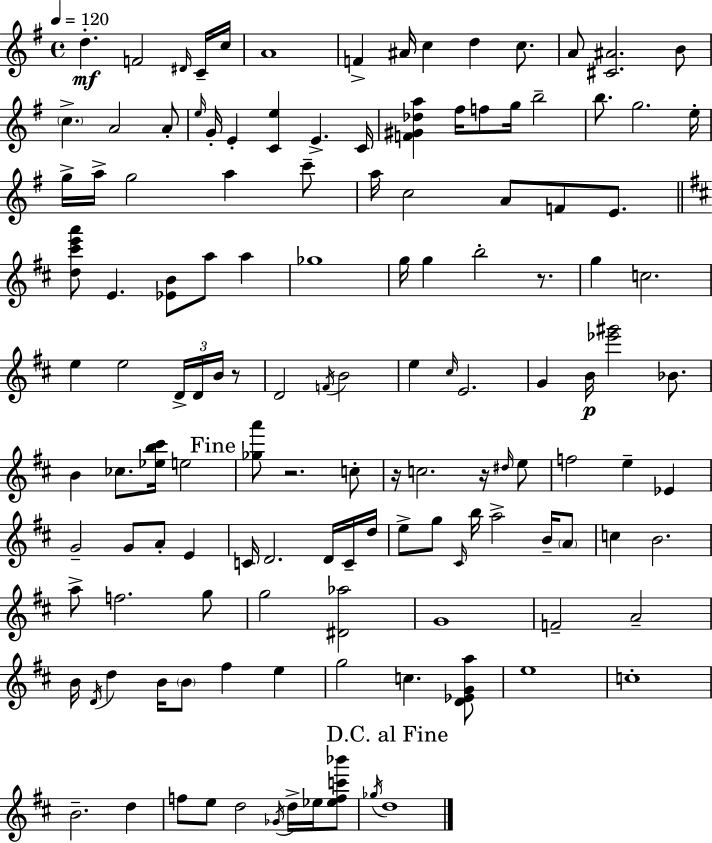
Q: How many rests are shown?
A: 5